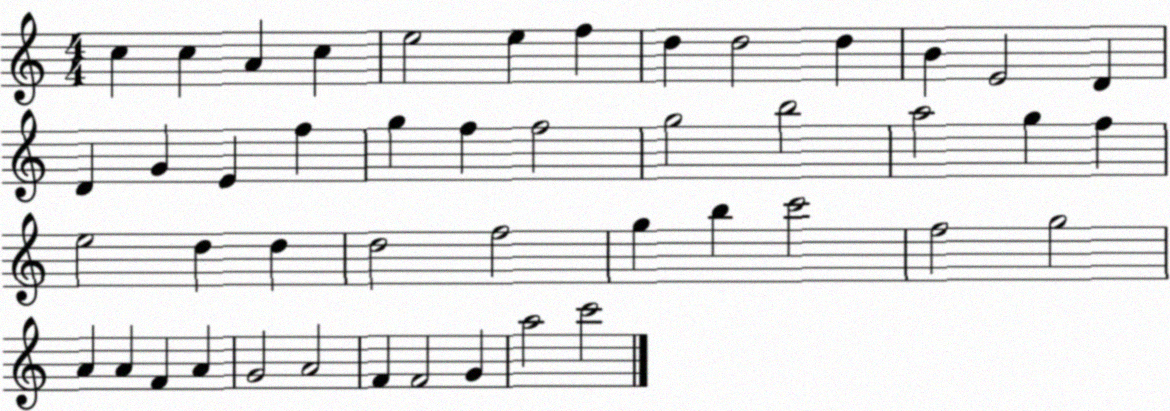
X:1
T:
M:4/4
L:1/8
K:C
c2 c2 A2 c2 | e4 e2 f2 | d2 d4 d2 | B2 E4 D2 |
D2 G2 E2 f2 | g2 f2 f4 | g4 b4 | a4 g2 f2 |
e4 d2 d2 | d4 f4 | g2 b2 c'4 | f4 g4 |
A2 A2 F2 A2 | G4 A4 | F2 F4 G2 | a4 c'4 |]